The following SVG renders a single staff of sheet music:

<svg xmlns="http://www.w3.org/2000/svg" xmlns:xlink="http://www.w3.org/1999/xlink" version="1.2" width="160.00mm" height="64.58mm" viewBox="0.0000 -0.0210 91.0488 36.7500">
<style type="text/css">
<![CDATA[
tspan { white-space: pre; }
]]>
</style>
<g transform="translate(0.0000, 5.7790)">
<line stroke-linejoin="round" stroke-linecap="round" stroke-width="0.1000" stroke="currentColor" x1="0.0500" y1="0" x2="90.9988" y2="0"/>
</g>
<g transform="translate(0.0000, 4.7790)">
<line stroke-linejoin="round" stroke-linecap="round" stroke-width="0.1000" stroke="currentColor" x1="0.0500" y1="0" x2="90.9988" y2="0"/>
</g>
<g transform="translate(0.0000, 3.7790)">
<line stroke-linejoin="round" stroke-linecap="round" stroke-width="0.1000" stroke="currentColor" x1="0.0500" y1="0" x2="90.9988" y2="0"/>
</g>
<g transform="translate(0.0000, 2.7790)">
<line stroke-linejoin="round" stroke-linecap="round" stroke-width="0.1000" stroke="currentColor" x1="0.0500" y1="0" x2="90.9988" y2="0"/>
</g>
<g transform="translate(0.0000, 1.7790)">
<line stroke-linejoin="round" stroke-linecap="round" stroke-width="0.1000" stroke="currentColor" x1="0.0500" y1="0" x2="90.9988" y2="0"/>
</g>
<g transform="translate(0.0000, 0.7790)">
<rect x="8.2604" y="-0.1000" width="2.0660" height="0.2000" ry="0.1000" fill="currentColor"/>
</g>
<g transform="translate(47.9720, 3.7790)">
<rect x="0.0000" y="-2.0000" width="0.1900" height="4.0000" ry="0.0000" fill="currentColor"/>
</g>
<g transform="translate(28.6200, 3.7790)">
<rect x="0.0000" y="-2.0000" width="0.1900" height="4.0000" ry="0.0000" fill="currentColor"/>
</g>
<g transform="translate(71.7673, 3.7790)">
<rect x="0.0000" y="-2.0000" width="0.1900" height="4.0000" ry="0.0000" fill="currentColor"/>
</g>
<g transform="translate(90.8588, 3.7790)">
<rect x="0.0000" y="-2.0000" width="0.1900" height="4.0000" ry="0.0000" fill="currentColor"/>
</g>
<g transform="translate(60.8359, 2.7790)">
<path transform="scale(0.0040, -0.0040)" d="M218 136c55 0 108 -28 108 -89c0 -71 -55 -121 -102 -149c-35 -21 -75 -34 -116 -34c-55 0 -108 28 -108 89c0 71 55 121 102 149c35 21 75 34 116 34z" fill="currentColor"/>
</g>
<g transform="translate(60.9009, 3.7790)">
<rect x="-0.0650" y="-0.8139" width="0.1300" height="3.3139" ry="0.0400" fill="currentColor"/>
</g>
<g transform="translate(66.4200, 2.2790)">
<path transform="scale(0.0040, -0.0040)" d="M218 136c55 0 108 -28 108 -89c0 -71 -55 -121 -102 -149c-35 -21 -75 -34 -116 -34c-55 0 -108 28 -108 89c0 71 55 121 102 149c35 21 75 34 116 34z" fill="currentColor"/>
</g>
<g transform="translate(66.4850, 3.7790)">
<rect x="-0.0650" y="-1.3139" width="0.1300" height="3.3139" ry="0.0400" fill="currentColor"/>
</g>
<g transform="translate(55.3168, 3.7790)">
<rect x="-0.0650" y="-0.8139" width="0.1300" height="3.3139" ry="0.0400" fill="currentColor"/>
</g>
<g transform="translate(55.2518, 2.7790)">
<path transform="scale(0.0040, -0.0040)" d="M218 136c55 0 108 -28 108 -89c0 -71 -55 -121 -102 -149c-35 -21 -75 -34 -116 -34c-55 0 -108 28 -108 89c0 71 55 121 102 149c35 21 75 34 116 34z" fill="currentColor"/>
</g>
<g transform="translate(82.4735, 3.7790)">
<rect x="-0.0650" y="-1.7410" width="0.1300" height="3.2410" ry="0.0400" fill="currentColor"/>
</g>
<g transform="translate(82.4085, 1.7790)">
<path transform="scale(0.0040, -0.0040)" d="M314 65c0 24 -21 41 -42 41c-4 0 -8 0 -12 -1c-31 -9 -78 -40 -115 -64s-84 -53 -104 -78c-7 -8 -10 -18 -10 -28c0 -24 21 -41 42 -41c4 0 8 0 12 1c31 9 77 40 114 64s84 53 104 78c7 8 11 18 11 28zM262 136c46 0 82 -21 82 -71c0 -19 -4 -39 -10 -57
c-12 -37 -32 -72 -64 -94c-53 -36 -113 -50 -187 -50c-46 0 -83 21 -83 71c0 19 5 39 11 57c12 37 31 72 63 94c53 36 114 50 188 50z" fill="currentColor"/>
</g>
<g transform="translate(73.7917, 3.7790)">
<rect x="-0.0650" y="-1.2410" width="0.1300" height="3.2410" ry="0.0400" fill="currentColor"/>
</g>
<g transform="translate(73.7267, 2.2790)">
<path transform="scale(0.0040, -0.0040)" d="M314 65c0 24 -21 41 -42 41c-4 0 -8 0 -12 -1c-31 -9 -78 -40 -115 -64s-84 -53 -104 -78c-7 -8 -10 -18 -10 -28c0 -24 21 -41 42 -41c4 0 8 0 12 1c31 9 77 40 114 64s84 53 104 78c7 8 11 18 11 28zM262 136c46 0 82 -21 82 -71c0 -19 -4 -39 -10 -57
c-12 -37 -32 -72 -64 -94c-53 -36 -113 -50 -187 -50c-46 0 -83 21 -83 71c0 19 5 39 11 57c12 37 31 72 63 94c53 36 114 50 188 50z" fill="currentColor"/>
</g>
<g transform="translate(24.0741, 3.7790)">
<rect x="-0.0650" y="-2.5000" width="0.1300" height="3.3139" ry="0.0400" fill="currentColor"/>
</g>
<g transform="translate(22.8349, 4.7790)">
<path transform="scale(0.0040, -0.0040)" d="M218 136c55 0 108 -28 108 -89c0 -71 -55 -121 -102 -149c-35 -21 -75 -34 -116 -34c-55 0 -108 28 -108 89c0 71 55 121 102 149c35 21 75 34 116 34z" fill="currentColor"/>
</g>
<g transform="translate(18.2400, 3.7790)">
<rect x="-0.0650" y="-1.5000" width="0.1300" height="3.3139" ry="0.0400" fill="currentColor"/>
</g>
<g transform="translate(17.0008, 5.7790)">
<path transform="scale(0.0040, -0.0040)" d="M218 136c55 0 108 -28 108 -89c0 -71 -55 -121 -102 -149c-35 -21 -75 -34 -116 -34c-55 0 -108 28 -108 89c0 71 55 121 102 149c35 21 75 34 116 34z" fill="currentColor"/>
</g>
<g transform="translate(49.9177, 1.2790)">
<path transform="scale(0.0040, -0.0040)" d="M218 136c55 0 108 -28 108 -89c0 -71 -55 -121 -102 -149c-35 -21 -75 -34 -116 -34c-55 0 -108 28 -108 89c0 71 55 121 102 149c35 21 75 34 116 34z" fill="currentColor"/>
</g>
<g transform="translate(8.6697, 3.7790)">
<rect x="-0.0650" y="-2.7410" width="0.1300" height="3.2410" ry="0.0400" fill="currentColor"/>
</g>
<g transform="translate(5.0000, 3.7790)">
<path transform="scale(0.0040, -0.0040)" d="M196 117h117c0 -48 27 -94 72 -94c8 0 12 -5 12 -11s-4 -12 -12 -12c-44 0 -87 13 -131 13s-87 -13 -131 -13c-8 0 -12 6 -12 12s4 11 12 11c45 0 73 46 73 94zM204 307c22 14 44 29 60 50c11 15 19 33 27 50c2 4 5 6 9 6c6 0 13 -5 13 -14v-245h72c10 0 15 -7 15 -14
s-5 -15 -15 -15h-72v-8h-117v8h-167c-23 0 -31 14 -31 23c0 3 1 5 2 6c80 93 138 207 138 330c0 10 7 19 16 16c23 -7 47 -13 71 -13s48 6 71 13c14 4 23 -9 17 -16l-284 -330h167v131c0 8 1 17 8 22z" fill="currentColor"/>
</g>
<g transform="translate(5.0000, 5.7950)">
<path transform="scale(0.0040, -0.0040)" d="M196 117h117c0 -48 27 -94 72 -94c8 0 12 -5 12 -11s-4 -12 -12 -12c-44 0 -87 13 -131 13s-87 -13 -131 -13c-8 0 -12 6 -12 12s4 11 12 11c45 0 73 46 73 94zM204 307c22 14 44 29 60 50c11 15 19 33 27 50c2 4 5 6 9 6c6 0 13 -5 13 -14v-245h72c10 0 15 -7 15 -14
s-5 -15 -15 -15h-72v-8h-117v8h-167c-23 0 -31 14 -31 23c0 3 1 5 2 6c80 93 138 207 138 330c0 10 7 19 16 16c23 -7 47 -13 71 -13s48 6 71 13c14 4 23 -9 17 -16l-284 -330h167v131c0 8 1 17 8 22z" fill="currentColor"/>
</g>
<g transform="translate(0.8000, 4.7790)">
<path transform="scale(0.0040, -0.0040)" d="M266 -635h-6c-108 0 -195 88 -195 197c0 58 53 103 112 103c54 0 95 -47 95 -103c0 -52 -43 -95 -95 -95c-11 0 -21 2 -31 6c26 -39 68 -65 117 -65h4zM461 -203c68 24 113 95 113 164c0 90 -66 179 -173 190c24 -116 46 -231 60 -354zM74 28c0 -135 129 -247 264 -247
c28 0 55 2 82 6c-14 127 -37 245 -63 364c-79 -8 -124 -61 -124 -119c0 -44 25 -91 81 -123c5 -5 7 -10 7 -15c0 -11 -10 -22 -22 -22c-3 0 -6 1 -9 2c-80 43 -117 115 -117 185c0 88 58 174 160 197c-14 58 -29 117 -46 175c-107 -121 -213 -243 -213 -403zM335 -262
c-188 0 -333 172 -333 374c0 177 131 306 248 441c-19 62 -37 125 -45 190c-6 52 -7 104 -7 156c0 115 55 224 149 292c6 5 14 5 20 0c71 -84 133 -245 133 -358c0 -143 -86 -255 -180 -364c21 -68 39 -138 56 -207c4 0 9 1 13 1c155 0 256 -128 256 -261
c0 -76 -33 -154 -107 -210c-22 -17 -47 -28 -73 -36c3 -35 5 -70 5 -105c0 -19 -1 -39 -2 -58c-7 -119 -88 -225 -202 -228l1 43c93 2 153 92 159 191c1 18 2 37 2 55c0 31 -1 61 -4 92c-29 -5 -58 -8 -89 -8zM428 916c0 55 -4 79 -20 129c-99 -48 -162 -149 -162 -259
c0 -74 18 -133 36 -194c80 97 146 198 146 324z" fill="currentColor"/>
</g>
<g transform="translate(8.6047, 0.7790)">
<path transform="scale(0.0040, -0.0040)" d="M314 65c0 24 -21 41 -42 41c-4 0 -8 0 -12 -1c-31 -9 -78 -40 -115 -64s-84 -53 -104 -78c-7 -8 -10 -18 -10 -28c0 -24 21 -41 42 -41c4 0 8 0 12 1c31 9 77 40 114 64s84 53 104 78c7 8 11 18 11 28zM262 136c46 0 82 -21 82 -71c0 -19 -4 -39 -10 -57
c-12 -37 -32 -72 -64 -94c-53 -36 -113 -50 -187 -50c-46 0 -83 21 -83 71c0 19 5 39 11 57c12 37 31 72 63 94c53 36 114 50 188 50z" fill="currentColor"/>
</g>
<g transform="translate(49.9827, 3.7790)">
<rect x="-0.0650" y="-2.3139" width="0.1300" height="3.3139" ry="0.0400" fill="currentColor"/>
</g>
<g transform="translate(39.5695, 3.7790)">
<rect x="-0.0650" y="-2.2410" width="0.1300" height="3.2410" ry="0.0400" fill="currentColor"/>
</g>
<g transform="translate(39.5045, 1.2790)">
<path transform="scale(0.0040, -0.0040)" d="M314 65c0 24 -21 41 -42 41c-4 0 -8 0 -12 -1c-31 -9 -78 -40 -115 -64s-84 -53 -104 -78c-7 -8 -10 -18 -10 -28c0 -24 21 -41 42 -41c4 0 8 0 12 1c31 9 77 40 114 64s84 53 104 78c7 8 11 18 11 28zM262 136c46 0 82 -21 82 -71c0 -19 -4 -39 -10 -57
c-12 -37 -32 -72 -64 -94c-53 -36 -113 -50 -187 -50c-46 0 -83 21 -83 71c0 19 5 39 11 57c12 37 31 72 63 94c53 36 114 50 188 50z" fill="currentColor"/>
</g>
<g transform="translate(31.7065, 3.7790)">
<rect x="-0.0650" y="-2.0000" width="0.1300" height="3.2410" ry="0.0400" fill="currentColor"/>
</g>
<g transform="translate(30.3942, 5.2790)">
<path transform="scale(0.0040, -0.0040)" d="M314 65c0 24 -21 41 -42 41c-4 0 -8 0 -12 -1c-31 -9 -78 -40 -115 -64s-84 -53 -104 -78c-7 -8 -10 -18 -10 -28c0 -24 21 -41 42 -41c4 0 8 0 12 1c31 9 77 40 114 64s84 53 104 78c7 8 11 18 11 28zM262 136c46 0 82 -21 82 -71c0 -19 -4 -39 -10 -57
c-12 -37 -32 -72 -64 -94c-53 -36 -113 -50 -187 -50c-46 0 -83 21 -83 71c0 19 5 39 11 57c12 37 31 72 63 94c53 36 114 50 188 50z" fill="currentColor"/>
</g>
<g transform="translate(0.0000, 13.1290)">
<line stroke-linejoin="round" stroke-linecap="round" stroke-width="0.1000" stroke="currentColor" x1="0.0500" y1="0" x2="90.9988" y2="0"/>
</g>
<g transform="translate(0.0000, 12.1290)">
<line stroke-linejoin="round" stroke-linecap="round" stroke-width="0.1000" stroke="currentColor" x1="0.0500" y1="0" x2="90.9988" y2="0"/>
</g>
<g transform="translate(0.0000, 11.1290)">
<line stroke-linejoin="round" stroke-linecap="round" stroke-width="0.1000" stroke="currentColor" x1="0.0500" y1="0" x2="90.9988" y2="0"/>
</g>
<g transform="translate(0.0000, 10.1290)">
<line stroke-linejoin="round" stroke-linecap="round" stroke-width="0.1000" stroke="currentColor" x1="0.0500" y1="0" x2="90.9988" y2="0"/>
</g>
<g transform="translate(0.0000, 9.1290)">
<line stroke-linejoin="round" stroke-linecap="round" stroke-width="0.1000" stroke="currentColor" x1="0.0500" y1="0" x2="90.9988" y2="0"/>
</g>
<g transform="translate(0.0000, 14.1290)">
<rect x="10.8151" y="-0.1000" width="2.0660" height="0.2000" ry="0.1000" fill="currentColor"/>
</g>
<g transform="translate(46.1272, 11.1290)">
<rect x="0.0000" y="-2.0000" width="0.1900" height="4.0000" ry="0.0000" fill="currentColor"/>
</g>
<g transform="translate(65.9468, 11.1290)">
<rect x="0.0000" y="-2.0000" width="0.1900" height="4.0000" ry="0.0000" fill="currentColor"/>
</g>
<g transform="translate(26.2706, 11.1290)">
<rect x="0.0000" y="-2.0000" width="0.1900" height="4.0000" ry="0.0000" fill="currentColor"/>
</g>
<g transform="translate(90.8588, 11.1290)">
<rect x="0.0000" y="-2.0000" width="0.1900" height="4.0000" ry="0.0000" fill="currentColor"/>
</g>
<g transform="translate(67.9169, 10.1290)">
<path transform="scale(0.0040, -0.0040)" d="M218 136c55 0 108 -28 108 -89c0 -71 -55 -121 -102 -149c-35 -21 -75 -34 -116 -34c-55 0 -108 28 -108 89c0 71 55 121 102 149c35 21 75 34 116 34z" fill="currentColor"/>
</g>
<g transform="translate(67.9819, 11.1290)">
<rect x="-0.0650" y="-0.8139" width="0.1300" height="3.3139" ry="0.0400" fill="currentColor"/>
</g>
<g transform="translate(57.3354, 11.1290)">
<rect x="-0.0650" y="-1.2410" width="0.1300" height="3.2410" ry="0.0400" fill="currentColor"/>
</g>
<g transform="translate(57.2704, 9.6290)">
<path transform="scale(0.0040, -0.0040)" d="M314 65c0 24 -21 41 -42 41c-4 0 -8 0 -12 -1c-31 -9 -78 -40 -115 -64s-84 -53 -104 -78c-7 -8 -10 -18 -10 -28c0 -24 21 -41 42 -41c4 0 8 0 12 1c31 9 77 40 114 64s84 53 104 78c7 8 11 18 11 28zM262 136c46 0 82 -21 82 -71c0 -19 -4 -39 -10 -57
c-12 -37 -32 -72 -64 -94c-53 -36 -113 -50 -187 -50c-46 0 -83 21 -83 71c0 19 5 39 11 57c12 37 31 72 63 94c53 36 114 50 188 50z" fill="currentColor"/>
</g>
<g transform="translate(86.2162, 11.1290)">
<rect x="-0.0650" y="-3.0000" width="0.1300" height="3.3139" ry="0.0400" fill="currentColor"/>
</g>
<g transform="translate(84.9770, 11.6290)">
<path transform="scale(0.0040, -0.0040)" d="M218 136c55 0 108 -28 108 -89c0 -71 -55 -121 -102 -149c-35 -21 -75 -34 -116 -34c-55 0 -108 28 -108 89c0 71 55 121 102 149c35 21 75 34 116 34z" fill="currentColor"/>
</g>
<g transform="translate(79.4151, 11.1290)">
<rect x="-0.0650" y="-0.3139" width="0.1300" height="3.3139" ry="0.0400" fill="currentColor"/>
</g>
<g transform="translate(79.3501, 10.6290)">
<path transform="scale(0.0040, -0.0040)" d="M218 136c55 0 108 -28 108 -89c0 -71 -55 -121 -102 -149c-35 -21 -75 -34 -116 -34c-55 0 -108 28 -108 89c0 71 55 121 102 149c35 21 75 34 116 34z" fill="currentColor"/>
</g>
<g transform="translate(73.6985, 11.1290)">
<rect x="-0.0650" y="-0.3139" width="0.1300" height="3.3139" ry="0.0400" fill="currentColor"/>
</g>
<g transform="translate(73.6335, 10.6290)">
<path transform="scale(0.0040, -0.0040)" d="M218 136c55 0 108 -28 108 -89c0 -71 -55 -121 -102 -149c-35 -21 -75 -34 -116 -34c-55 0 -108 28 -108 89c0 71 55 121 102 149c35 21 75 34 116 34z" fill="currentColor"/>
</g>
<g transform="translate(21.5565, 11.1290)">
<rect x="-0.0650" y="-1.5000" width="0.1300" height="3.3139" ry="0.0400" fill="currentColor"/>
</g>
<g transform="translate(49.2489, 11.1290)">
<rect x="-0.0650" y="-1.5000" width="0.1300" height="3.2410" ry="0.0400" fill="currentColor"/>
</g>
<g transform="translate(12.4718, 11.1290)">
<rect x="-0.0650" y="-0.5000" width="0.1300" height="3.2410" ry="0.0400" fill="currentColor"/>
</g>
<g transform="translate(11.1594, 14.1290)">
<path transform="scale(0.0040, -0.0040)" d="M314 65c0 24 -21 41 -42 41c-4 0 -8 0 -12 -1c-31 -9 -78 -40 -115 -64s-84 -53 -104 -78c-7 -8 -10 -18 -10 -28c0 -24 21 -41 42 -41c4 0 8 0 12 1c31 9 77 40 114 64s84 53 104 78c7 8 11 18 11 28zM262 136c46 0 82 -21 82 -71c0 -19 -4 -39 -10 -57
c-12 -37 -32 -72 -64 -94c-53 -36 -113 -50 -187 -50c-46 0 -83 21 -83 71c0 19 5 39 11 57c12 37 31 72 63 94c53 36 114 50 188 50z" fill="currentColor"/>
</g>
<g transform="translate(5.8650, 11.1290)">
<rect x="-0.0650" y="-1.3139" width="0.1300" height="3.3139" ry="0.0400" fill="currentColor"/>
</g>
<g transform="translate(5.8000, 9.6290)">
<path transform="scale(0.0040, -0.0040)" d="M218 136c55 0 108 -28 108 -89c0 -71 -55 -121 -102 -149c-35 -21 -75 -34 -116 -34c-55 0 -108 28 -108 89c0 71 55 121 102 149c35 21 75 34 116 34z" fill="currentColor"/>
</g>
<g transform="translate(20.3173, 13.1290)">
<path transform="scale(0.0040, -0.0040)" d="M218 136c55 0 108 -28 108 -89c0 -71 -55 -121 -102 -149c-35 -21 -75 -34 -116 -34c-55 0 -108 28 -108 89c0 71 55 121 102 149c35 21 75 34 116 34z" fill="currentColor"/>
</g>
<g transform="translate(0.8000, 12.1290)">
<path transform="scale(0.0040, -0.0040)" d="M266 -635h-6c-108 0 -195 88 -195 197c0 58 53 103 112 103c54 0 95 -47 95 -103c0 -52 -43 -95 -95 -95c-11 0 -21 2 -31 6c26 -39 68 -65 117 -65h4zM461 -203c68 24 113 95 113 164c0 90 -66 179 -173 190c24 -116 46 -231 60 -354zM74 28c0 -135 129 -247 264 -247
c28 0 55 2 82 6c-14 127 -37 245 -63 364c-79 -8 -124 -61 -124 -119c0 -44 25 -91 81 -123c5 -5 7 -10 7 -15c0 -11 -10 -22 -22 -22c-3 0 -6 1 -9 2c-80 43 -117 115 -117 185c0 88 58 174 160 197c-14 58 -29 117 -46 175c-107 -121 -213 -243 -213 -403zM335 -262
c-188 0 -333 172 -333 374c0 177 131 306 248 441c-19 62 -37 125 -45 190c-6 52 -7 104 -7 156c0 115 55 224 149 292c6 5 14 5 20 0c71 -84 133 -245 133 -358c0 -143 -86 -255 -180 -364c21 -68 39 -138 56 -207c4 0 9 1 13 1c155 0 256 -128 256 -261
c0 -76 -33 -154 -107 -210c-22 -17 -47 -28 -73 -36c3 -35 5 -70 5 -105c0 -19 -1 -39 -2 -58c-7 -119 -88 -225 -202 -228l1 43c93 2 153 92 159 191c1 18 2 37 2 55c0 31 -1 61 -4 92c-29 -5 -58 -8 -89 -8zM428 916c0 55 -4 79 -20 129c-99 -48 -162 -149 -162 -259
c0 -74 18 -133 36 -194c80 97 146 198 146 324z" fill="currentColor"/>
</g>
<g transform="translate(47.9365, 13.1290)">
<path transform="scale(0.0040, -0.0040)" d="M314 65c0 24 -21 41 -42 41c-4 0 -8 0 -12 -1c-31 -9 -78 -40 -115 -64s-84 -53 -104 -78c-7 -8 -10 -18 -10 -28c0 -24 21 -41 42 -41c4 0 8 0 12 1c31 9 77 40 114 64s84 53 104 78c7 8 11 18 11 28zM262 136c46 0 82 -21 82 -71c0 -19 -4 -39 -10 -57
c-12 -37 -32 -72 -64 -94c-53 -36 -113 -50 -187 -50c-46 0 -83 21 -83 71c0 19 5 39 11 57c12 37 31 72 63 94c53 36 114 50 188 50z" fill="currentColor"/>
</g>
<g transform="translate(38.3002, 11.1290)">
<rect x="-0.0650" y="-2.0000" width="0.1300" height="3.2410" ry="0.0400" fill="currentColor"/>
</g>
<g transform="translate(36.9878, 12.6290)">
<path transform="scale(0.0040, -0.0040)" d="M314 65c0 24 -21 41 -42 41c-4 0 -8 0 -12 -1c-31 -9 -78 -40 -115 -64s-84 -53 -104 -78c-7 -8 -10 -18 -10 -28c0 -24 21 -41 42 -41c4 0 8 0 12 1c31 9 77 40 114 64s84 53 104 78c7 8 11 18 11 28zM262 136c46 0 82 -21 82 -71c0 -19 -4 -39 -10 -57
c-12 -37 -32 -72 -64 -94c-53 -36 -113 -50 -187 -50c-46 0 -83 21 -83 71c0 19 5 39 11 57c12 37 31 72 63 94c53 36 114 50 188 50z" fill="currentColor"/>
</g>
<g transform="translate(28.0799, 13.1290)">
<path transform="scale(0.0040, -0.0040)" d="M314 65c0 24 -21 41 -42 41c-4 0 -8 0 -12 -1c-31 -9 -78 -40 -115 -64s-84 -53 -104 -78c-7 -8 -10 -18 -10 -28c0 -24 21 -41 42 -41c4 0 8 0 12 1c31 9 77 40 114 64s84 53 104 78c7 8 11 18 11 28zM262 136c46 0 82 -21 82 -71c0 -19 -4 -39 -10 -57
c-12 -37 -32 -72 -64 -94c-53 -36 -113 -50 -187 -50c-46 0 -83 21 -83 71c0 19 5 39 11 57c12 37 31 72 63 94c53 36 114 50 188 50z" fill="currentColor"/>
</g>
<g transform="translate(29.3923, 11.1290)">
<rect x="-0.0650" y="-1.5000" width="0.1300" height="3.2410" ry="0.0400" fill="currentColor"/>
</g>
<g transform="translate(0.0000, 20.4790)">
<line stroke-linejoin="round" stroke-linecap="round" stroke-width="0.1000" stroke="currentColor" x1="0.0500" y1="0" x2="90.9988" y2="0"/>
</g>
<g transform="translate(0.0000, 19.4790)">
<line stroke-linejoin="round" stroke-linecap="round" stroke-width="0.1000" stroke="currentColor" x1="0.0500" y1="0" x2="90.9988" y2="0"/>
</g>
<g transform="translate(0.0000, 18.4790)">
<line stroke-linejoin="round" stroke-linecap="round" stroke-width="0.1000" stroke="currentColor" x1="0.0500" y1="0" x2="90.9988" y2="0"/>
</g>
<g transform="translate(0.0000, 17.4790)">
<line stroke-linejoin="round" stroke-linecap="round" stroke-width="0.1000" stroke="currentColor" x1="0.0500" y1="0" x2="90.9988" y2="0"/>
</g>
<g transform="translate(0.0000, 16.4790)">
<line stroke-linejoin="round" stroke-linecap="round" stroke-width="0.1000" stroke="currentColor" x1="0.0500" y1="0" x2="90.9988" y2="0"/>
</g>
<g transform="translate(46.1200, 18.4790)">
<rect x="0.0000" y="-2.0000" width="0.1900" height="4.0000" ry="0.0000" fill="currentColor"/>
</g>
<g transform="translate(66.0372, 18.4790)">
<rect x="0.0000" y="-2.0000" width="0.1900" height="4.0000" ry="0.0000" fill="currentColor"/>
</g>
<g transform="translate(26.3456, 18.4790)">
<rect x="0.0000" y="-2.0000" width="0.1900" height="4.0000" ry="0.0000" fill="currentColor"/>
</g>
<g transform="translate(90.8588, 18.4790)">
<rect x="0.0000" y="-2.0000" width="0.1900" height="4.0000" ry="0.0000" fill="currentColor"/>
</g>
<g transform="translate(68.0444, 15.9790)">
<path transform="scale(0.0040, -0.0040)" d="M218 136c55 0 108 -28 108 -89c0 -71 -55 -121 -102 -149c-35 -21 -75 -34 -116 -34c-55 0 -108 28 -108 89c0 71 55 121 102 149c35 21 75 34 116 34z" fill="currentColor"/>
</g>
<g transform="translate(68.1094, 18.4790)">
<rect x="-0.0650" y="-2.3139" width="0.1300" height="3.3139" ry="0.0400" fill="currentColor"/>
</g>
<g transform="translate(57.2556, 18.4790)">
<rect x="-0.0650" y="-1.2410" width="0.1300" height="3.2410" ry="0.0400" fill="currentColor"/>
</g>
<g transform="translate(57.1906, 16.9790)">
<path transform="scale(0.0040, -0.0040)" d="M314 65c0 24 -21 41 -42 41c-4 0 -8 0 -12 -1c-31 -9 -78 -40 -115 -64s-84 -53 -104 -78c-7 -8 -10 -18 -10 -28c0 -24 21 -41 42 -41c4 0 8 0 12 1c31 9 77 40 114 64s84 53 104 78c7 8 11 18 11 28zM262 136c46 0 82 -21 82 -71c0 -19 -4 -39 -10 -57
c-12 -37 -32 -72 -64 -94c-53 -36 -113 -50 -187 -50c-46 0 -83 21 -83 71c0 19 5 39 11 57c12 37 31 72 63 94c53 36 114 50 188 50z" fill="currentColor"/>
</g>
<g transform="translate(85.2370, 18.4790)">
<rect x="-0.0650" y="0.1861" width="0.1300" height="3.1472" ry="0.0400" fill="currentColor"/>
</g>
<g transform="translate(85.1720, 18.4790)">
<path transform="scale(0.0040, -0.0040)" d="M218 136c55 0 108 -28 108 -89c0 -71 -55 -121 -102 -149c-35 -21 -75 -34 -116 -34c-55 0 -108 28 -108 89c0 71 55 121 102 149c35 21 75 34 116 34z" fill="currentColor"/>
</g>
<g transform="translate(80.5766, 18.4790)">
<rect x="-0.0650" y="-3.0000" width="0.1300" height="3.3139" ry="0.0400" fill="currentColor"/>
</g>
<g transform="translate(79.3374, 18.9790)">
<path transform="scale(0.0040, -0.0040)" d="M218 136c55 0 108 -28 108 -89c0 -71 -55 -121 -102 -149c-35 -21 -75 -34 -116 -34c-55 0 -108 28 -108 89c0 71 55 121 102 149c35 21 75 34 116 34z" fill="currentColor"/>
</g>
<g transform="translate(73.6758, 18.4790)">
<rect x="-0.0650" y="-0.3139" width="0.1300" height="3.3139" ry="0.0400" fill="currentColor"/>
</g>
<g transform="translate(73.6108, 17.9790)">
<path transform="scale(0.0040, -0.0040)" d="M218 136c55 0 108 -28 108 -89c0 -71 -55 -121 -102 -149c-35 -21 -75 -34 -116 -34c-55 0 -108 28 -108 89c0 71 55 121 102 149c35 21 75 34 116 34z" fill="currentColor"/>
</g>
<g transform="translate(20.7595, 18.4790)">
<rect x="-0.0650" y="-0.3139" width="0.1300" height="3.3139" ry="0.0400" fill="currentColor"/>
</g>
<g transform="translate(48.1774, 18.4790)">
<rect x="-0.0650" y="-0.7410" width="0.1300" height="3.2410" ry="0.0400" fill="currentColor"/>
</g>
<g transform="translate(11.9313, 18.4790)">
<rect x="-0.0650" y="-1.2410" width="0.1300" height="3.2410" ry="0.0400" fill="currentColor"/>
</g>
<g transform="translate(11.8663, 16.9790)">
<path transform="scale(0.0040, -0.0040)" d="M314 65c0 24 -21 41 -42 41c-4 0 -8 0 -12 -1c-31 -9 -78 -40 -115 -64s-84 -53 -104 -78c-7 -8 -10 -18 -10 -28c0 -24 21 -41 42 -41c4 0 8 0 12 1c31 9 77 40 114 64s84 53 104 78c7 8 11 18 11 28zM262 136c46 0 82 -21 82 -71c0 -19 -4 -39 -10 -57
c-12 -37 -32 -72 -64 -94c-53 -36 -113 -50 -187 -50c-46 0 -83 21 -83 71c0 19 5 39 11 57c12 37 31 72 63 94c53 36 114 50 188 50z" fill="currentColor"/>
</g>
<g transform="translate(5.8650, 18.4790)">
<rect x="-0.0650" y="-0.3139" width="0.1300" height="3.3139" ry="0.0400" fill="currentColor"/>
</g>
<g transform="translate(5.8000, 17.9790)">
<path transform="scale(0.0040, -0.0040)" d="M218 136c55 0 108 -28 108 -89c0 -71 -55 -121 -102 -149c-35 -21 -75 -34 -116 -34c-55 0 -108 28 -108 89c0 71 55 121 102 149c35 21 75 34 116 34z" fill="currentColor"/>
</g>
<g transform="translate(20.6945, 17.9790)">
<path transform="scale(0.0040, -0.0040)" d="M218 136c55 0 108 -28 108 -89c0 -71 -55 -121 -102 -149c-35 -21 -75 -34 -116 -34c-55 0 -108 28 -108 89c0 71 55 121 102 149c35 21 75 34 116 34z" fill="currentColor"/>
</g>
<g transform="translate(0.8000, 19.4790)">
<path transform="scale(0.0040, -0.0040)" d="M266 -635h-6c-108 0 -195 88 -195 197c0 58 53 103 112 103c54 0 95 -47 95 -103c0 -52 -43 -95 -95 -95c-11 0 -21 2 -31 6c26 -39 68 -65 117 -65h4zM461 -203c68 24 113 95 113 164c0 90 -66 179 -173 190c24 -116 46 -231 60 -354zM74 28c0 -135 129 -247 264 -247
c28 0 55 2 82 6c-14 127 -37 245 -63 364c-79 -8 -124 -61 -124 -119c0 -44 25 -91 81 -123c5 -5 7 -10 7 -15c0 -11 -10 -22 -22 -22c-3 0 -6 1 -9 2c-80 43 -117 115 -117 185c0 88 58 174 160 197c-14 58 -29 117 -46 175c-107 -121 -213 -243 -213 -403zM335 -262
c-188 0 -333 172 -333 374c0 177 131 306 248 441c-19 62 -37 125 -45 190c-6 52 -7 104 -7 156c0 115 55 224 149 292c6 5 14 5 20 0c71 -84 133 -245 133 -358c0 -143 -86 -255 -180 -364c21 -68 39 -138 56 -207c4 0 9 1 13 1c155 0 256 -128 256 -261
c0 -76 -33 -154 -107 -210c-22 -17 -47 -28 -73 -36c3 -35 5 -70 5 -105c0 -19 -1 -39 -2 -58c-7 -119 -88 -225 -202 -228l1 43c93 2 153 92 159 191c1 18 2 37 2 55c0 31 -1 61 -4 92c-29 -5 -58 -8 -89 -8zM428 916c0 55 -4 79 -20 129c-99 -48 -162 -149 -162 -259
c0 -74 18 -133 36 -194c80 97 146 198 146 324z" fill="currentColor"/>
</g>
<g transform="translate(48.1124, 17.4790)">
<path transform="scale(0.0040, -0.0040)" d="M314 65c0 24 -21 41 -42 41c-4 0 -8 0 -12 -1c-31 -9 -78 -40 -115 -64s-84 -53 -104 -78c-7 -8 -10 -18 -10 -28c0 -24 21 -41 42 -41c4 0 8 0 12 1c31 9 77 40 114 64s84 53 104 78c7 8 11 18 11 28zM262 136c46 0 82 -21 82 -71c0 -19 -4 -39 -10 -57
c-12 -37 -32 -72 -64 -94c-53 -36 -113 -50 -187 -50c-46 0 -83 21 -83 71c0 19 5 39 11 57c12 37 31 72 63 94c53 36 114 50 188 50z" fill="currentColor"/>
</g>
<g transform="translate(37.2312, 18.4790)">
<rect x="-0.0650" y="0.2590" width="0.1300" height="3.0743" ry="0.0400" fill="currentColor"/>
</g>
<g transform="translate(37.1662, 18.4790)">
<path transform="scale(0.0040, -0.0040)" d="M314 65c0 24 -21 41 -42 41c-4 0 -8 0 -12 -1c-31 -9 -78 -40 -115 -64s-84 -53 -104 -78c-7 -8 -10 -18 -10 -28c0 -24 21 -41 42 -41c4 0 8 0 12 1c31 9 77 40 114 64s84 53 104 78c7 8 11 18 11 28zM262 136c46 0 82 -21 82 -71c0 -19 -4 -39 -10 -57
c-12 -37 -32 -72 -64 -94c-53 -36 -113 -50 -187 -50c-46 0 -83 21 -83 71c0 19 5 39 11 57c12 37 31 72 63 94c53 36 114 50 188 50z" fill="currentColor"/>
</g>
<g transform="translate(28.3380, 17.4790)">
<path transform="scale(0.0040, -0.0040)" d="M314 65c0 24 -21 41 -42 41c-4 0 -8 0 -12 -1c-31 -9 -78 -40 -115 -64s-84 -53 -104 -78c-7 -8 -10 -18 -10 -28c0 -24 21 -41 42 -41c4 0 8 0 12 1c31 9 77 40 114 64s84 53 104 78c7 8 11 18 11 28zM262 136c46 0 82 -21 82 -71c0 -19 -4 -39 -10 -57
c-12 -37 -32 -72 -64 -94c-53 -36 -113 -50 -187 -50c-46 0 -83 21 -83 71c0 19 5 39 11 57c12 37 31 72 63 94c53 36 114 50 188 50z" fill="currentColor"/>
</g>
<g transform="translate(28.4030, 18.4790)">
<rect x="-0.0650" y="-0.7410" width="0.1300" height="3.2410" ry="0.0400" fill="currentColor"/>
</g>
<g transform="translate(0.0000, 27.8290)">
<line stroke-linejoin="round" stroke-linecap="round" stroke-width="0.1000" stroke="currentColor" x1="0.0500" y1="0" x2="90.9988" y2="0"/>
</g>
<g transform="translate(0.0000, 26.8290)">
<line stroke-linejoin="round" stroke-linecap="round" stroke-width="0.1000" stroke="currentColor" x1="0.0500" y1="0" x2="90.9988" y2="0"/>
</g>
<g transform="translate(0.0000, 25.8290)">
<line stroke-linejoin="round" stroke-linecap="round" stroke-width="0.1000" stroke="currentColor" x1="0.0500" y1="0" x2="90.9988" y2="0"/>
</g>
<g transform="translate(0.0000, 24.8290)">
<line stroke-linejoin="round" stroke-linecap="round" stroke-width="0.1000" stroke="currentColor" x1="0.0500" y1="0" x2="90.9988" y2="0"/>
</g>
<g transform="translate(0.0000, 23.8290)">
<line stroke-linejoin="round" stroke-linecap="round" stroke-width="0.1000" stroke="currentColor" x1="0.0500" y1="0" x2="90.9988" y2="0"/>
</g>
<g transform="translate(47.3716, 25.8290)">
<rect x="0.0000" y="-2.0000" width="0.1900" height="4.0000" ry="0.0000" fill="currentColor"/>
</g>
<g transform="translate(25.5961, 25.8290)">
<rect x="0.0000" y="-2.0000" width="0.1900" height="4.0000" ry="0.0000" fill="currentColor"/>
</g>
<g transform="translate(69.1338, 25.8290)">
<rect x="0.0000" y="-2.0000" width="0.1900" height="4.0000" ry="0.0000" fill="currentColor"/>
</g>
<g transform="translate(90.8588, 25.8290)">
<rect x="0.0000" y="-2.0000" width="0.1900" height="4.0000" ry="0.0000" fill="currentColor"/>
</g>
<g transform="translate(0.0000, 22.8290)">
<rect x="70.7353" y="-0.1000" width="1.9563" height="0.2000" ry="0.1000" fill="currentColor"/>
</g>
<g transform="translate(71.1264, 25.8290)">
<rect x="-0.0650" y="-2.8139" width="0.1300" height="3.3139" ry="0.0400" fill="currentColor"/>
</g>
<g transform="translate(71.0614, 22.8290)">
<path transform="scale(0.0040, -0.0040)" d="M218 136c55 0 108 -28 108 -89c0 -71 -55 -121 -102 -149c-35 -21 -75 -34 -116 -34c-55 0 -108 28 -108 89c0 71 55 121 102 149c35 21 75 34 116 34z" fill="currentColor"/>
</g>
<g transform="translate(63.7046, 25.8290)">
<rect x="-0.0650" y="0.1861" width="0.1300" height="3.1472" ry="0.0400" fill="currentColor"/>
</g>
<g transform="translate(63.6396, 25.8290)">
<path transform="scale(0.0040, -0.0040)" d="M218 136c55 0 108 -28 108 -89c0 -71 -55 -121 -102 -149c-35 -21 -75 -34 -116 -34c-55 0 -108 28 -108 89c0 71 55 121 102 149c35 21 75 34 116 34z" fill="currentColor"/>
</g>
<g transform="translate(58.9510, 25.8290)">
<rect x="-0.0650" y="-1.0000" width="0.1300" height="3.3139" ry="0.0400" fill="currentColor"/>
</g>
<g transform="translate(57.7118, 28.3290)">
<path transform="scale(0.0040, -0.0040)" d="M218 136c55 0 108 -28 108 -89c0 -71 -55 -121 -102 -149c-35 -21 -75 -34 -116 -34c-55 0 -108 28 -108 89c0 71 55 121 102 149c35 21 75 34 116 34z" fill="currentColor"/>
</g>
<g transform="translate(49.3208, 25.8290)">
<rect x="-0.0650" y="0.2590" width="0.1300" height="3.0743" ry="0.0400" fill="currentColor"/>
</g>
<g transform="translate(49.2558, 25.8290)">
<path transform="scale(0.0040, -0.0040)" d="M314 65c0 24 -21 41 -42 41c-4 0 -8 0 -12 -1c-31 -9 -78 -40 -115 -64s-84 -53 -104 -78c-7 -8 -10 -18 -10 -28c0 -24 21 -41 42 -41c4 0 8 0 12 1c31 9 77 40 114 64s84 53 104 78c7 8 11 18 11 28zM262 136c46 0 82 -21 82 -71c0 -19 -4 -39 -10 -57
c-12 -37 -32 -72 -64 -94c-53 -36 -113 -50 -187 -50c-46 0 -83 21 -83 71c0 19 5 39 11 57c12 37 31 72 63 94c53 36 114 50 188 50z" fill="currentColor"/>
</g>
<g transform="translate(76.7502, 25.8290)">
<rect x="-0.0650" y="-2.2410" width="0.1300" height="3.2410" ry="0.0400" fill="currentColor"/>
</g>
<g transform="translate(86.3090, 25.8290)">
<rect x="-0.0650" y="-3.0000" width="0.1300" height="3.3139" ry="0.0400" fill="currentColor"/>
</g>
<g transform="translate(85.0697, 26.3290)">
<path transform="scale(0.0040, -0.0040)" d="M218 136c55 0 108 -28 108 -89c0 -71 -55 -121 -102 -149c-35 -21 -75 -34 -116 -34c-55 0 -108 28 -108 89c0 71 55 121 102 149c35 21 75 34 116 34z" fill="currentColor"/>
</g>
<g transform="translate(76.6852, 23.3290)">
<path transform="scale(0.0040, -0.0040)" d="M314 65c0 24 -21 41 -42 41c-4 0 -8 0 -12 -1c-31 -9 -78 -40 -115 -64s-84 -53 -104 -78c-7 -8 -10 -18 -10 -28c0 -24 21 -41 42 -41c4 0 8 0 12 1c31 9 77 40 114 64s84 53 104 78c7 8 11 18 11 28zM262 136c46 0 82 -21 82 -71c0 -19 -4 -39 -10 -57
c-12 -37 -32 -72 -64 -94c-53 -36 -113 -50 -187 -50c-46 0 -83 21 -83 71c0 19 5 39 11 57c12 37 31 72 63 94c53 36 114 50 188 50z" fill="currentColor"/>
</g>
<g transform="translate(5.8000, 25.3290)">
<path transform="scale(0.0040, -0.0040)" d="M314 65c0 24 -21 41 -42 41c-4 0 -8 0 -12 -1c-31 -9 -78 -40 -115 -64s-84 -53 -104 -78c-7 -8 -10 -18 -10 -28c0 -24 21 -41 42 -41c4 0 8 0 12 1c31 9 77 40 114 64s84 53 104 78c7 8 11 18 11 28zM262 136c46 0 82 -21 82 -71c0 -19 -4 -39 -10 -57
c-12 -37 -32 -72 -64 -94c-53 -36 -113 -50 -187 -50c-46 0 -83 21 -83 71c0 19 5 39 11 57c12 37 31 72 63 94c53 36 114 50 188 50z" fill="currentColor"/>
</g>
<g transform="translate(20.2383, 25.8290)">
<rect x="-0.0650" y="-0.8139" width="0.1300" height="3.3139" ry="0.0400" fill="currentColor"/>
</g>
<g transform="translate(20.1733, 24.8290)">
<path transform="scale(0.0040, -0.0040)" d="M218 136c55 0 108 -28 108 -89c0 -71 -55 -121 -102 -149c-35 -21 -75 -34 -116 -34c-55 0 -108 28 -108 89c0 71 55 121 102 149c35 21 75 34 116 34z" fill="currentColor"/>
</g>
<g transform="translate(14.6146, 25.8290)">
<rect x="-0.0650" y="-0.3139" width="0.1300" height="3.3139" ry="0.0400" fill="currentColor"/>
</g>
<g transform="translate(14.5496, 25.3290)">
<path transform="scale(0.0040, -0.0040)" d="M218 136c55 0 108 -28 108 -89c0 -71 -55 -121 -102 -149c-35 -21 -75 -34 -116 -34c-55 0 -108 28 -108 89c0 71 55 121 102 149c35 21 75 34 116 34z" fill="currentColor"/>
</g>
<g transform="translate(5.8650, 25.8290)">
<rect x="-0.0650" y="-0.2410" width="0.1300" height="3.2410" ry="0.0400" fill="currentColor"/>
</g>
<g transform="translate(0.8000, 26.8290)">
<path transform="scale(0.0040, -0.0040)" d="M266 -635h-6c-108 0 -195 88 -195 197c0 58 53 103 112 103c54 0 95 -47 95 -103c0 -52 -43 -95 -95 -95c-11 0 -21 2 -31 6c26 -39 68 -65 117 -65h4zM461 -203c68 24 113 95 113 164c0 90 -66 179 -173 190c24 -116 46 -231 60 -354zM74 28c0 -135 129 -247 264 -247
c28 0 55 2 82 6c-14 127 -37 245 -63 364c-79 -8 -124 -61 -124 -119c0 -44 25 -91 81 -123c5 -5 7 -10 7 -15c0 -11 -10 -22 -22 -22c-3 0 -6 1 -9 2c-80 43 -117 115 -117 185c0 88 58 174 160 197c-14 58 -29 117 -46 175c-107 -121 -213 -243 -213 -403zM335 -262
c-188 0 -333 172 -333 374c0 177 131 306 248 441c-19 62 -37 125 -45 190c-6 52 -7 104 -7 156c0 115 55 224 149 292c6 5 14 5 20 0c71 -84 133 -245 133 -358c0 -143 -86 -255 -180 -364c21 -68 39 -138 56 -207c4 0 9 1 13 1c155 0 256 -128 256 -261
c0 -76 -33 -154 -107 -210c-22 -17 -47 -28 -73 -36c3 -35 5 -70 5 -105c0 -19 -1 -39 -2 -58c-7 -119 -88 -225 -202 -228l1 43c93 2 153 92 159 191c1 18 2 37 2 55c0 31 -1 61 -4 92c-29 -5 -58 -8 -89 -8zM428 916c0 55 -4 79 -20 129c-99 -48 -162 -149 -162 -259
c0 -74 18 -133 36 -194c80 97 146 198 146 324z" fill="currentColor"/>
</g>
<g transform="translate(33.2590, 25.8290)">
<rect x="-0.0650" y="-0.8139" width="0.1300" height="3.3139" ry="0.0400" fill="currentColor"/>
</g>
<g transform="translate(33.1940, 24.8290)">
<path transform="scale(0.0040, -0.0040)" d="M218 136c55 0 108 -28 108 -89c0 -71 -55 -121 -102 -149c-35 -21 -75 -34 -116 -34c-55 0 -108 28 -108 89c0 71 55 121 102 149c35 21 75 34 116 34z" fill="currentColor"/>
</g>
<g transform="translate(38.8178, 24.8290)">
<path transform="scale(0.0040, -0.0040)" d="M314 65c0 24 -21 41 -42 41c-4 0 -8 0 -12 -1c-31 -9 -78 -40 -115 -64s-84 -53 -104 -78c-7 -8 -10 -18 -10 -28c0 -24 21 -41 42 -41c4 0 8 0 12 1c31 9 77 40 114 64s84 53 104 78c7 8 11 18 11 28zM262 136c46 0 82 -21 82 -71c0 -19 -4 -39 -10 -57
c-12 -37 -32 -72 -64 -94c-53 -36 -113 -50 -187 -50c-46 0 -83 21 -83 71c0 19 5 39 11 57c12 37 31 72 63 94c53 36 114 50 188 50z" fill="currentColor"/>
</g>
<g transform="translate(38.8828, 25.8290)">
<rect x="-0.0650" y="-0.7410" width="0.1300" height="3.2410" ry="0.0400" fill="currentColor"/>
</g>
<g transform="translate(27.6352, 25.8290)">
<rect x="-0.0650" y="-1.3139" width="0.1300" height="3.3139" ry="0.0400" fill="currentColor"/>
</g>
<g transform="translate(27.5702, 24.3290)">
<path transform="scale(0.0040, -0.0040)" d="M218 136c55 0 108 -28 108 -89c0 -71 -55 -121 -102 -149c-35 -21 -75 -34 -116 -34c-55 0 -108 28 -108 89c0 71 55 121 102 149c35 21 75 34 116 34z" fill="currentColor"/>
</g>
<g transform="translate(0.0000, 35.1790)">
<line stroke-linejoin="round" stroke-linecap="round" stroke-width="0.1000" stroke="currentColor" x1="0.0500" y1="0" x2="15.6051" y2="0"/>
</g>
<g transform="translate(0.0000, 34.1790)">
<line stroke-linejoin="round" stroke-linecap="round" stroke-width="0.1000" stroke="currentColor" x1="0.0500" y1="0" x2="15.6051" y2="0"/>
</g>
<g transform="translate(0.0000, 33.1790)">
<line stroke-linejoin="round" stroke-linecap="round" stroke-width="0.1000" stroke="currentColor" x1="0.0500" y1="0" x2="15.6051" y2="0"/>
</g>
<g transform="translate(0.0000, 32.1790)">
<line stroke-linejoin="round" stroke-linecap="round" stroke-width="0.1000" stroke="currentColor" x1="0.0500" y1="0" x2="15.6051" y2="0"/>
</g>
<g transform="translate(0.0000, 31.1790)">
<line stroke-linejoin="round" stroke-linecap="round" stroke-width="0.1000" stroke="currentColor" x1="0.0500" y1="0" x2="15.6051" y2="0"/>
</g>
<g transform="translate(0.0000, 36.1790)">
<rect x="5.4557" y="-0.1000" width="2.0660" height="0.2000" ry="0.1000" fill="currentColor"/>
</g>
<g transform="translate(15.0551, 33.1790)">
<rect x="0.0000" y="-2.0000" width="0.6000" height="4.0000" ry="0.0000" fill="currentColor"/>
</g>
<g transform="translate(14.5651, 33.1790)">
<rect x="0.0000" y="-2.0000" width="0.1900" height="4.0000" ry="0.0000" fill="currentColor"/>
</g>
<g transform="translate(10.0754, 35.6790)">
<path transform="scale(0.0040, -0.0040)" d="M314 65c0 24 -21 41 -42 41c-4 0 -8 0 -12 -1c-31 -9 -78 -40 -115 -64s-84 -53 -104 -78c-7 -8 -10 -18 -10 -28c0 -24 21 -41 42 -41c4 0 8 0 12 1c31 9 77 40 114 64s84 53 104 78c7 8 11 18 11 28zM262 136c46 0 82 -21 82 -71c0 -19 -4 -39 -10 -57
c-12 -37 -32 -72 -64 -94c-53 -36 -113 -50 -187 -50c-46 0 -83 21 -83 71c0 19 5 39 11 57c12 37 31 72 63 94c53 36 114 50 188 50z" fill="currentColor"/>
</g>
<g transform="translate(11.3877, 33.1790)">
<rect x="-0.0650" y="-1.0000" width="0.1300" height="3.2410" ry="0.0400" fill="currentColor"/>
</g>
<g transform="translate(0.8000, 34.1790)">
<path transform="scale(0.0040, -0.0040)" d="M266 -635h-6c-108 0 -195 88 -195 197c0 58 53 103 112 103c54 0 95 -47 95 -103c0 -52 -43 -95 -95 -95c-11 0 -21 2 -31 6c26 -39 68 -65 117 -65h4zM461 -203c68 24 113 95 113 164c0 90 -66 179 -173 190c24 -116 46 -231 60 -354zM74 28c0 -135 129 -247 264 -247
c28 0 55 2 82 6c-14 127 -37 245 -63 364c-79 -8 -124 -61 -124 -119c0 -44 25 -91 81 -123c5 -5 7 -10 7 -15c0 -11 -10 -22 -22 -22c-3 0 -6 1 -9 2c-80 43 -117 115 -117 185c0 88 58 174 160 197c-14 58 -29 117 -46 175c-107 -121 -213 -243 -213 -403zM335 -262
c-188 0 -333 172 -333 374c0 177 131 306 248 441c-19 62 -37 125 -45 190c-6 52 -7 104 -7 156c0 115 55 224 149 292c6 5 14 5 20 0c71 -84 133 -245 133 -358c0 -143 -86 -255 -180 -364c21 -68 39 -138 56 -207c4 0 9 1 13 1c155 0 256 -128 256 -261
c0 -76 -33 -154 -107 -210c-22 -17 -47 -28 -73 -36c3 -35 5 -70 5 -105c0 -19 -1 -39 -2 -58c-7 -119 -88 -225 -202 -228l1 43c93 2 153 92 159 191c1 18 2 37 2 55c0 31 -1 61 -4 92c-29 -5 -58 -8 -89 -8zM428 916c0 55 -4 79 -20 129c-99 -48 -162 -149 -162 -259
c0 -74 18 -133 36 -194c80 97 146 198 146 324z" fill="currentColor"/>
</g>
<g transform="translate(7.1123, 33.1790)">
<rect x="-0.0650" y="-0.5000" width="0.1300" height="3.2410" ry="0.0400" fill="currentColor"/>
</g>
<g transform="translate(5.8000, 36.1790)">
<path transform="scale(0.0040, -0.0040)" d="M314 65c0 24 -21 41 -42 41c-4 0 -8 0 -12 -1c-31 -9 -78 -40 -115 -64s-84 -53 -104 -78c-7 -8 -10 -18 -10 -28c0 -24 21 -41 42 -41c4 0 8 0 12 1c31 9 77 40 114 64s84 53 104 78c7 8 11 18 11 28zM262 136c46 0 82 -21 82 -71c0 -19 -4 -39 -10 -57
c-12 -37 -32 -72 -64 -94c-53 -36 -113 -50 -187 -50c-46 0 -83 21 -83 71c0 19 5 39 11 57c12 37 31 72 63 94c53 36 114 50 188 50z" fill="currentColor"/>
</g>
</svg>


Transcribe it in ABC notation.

X:1
T:
M:4/4
L:1/8
K:C
a4 E2 G2 | F4 g4 | g2 d2 d2 e2 | e4 f4 |
e2 C4 E2 | E4 F4 | E4 e4 | d2 c2 c2 A2 |
c2 e4 c2 | d4 B4 | d4 e4 | g2 c2 A2 B2 |
c4 c2 d2 | e2 d2 d4 | B4 D2 B2 | a2 g4 A2 |
C4 D4 |]